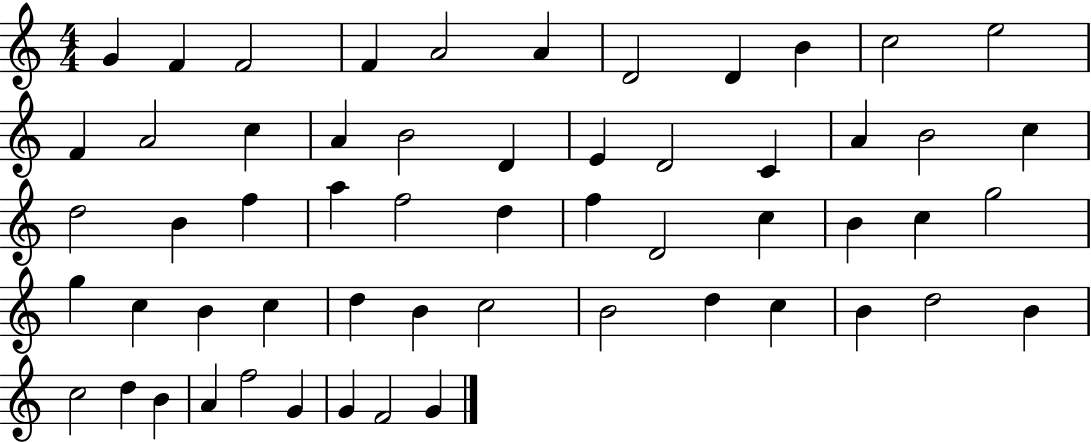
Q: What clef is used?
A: treble